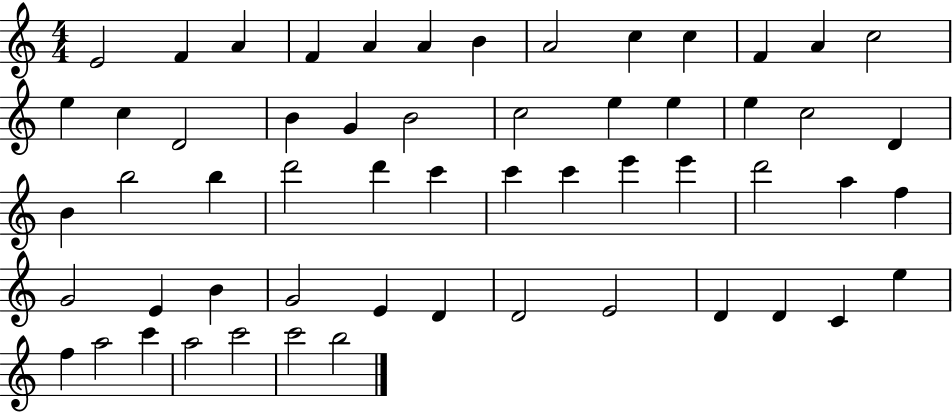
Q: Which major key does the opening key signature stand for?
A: C major